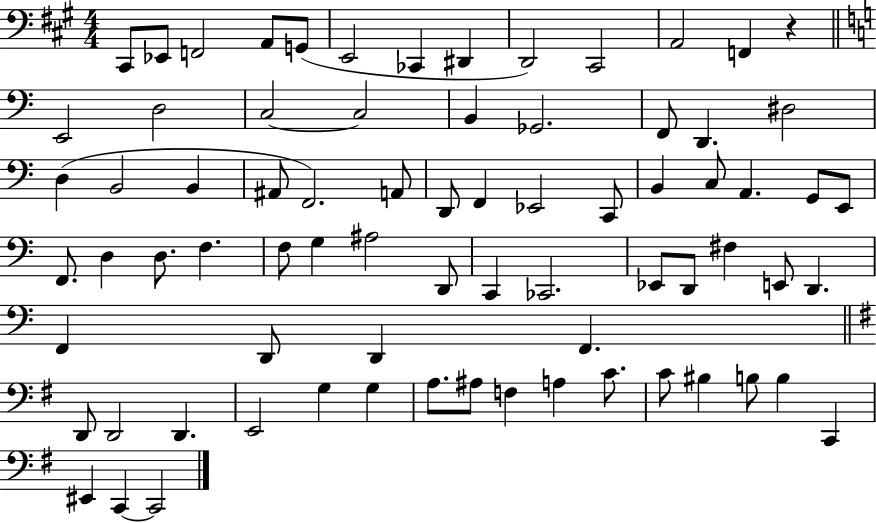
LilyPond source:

{
  \clef bass
  \numericTimeSignature
  \time 4/4
  \key a \major
  cis,8 ees,8 f,2 a,8 g,8( | e,2 ces,4 dis,4 | d,2) cis,2 | a,2 f,4 r4 | \break \bar "||" \break \key a \minor e,2 d2 | c2~ c2 | b,4 ges,2. | f,8 d,4. dis2 | \break d4( b,2 b,4 | ais,8 f,2.) a,8 | d,8 f,4 ees,2 c,8 | b,4 c8 a,4. g,8 e,8 | \break f,8. d4 d8. f4. | f8 g4 ais2 d,8 | c,4 ces,2. | ees,8 d,8 fis4 e,8 d,4. | \break f,4 d,8 d,4 f,4. | \bar "||" \break \key g \major d,8 d,2 d,4. | e,2 g4 g4 | a8. ais8 f4 a4 c'8. | c'8 bis4 b8 b4 c,4 | \break eis,4 c,4~ c,2 | \bar "|."
}